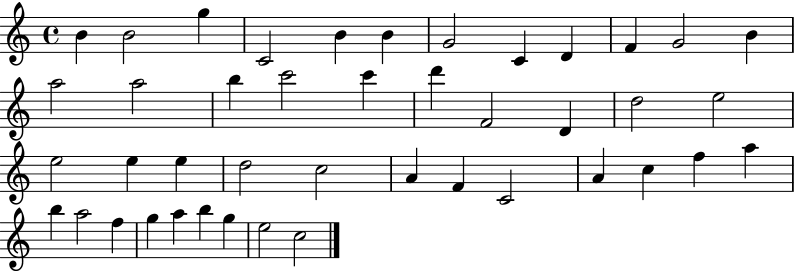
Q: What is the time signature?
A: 4/4